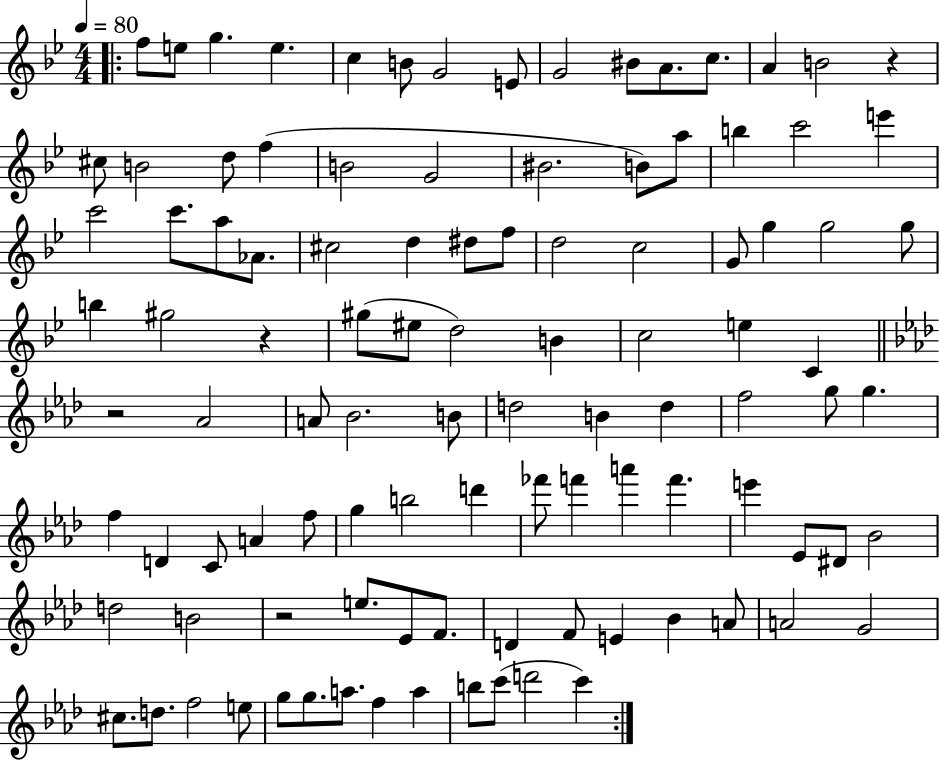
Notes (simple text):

F5/e E5/e G5/q. E5/q. C5/q B4/e G4/h E4/e G4/h B#4/e A4/e. C5/e. A4/q B4/h R/q C#5/e B4/h D5/e F5/q B4/h G4/h B#4/h. B4/e A5/e B5/q C6/h E6/q C6/h C6/e. A5/e Ab4/e. C#5/h D5/q D#5/e F5/e D5/h C5/h G4/e G5/q G5/h G5/e B5/q G#5/h R/q G#5/e E#5/e D5/h B4/q C5/h E5/q C4/q R/h Ab4/h A4/e Bb4/h. B4/e D5/h B4/q D5/q F5/h G5/e G5/q. F5/q D4/q C4/e A4/q F5/e G5/q B5/h D6/q Fb6/e F6/q A6/q F6/q. E6/q Eb4/e D#4/e Bb4/h D5/h B4/h R/h E5/e. Eb4/e F4/e. D4/q F4/e E4/q Bb4/q A4/e A4/h G4/h C#5/e. D5/e. F5/h E5/e G5/e G5/e. A5/e. F5/q A5/q B5/e C6/e D6/h C6/q